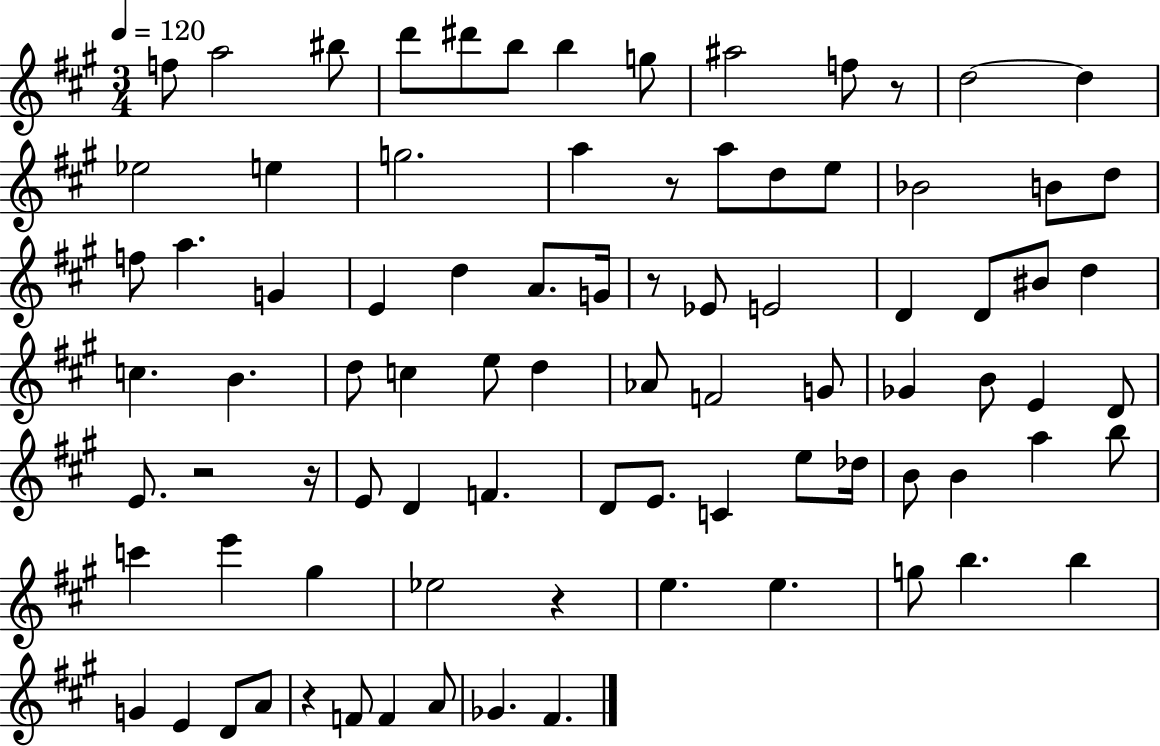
{
  \clef treble
  \numericTimeSignature
  \time 3/4
  \key a \major
  \tempo 4 = 120
  f''8 a''2 bis''8 | d'''8 dis'''8 b''8 b''4 g''8 | ais''2 f''8 r8 | d''2~ d''4 | \break ees''2 e''4 | g''2. | a''4 r8 a''8 d''8 e''8 | bes'2 b'8 d''8 | \break f''8 a''4. g'4 | e'4 d''4 a'8. g'16 | r8 ees'8 e'2 | d'4 d'8 bis'8 d''4 | \break c''4. b'4. | d''8 c''4 e''8 d''4 | aes'8 f'2 g'8 | ges'4 b'8 e'4 d'8 | \break e'8. r2 r16 | e'8 d'4 f'4. | d'8 e'8. c'4 e''8 des''16 | b'8 b'4 a''4 b''8 | \break c'''4 e'''4 gis''4 | ees''2 r4 | e''4. e''4. | g''8 b''4. b''4 | \break g'4 e'4 d'8 a'8 | r4 f'8 f'4 a'8 | ges'4. fis'4. | \bar "|."
}